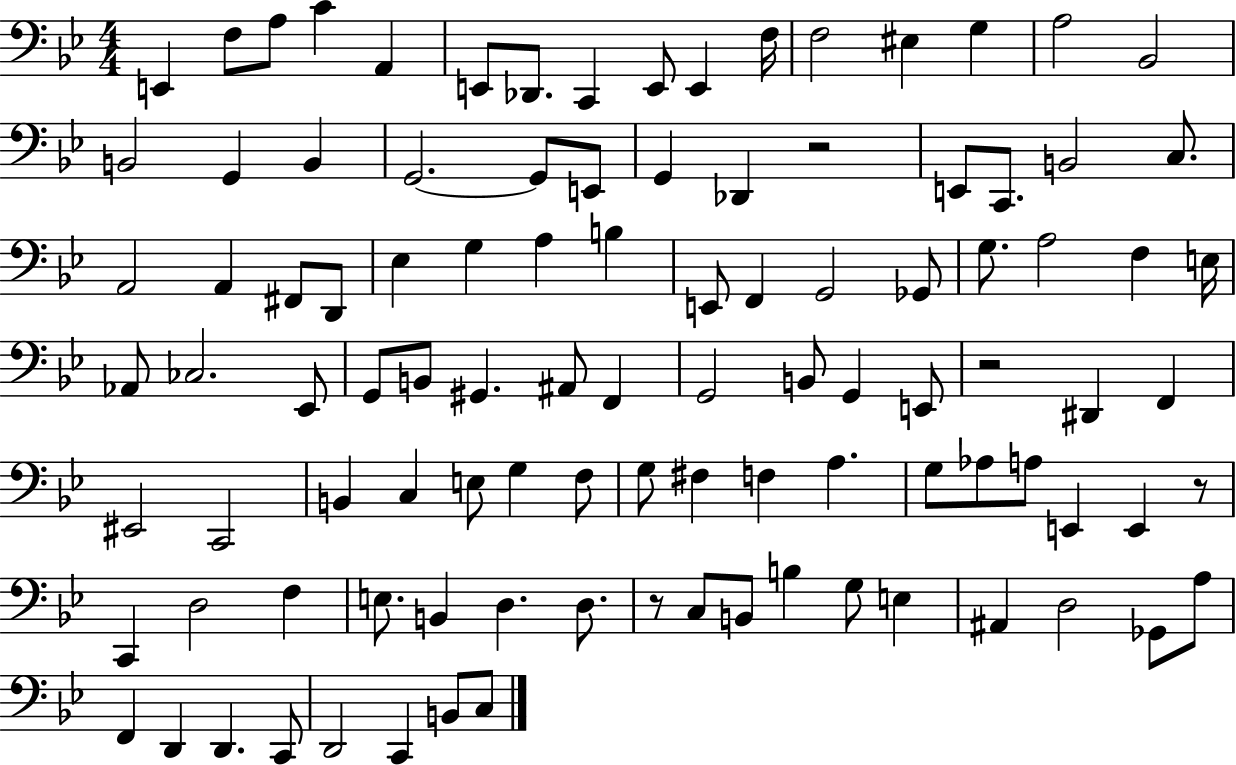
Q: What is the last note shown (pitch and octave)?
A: C3